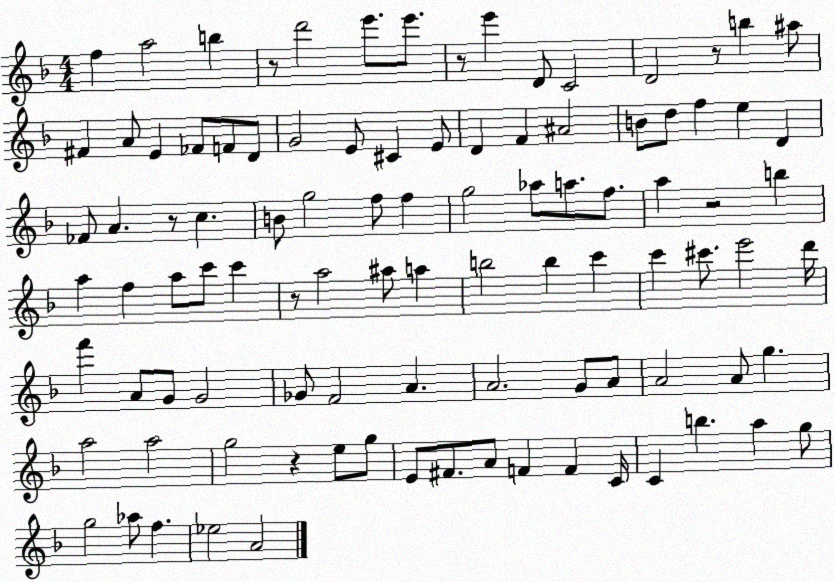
X:1
T:
M:4/4
L:1/8
K:F
f2 a4 =b2 | z d'4 e'3/2 e'3/2 | z e'2 D C4 | D4 z =b2 ^a |
^F2 A E2 _F =F D | G4 E ^C2 E | D2 F2 ^A4 | =B d f2 e2 D2 |
_F A3 z c3 | =B g4 f f2 | g4 _a =a3/2 f3/2 | a2 z4 =b2 |
a2 f2 a c' c'2 | z a4 ^a =a2 | =b4 =b2 c'2 | c'2 ^c'3/2 e'4 d'/2 |
f'2 A G G4 | _G F4 A3 | A6 G A | A4 A g3 |
a4 a4 | g4 z2 e g | E ^F3/2 A =F2 =F2 C/2 | C2 =b3 a2 g |
g4 _a f3 | _e4 A4 |]